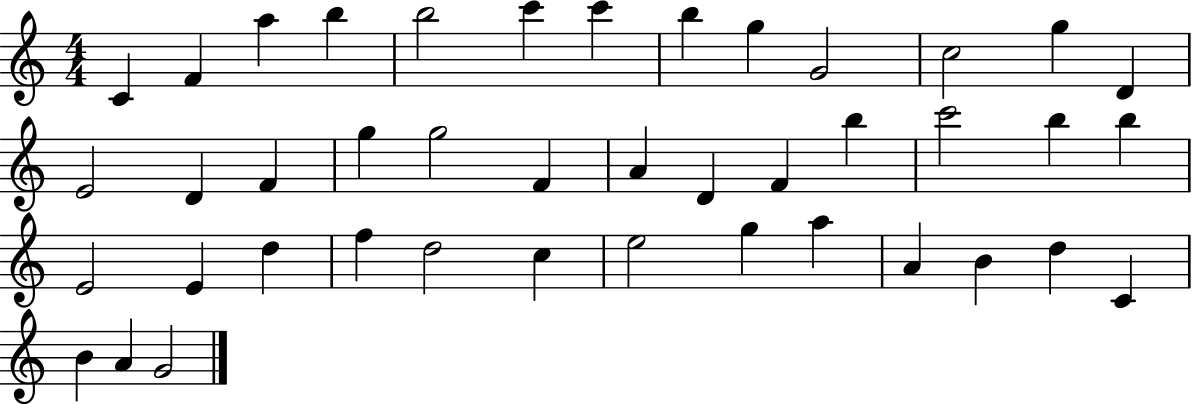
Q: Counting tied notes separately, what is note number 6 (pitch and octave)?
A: C6